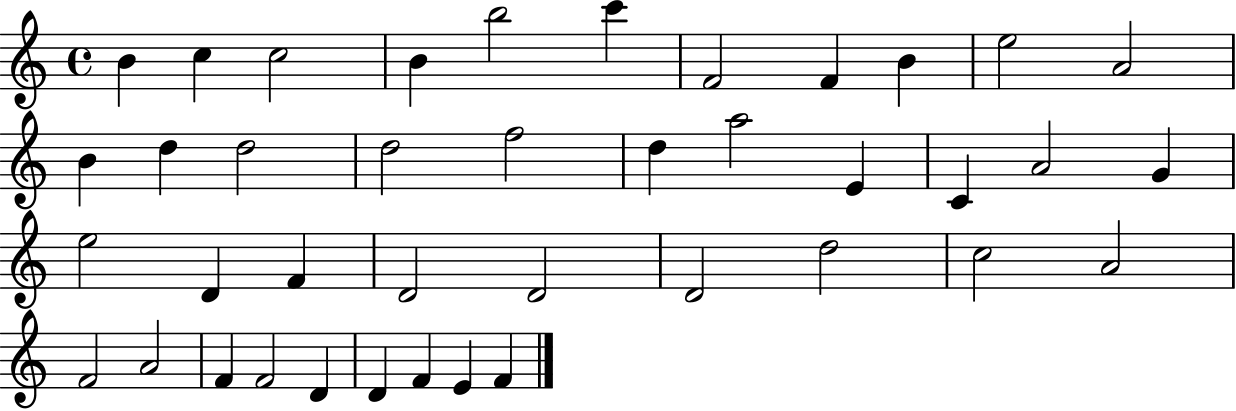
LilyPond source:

{
  \clef treble
  \time 4/4
  \defaultTimeSignature
  \key c \major
  b'4 c''4 c''2 | b'4 b''2 c'''4 | f'2 f'4 b'4 | e''2 a'2 | \break b'4 d''4 d''2 | d''2 f''2 | d''4 a''2 e'4 | c'4 a'2 g'4 | \break e''2 d'4 f'4 | d'2 d'2 | d'2 d''2 | c''2 a'2 | \break f'2 a'2 | f'4 f'2 d'4 | d'4 f'4 e'4 f'4 | \bar "|."
}